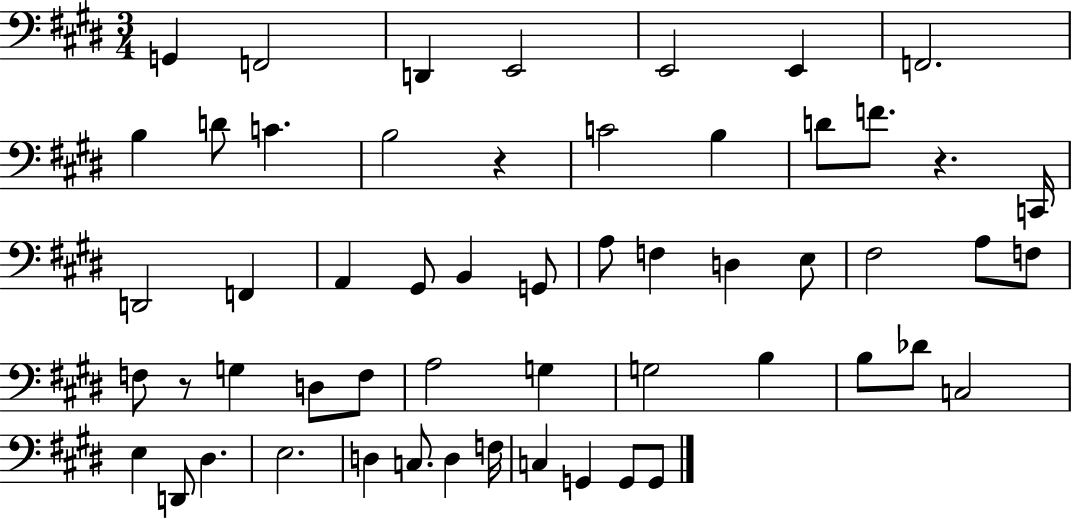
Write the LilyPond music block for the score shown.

{
  \clef bass
  \numericTimeSignature
  \time 3/4
  \key e \major
  g,4 f,2 | d,4 e,2 | e,2 e,4 | f,2. | \break b4 d'8 c'4. | b2 r4 | c'2 b4 | d'8 f'8. r4. c,16 | \break d,2 f,4 | a,4 gis,8 b,4 g,8 | a8 f4 d4 e8 | fis2 a8 f8 | \break f8 r8 g4 d8 f8 | a2 g4 | g2 b4 | b8 des'8 c2 | \break e4 d,8 dis4. | e2. | d4 c8. d4 f16 | c4 g,4 g,8 g,8 | \break \bar "|."
}